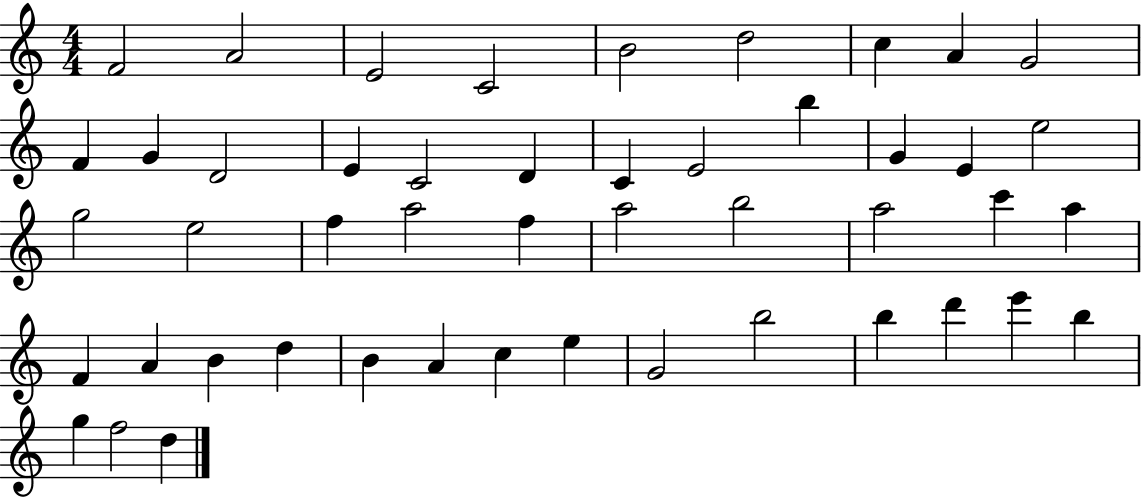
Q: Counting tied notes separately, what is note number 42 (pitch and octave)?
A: B5